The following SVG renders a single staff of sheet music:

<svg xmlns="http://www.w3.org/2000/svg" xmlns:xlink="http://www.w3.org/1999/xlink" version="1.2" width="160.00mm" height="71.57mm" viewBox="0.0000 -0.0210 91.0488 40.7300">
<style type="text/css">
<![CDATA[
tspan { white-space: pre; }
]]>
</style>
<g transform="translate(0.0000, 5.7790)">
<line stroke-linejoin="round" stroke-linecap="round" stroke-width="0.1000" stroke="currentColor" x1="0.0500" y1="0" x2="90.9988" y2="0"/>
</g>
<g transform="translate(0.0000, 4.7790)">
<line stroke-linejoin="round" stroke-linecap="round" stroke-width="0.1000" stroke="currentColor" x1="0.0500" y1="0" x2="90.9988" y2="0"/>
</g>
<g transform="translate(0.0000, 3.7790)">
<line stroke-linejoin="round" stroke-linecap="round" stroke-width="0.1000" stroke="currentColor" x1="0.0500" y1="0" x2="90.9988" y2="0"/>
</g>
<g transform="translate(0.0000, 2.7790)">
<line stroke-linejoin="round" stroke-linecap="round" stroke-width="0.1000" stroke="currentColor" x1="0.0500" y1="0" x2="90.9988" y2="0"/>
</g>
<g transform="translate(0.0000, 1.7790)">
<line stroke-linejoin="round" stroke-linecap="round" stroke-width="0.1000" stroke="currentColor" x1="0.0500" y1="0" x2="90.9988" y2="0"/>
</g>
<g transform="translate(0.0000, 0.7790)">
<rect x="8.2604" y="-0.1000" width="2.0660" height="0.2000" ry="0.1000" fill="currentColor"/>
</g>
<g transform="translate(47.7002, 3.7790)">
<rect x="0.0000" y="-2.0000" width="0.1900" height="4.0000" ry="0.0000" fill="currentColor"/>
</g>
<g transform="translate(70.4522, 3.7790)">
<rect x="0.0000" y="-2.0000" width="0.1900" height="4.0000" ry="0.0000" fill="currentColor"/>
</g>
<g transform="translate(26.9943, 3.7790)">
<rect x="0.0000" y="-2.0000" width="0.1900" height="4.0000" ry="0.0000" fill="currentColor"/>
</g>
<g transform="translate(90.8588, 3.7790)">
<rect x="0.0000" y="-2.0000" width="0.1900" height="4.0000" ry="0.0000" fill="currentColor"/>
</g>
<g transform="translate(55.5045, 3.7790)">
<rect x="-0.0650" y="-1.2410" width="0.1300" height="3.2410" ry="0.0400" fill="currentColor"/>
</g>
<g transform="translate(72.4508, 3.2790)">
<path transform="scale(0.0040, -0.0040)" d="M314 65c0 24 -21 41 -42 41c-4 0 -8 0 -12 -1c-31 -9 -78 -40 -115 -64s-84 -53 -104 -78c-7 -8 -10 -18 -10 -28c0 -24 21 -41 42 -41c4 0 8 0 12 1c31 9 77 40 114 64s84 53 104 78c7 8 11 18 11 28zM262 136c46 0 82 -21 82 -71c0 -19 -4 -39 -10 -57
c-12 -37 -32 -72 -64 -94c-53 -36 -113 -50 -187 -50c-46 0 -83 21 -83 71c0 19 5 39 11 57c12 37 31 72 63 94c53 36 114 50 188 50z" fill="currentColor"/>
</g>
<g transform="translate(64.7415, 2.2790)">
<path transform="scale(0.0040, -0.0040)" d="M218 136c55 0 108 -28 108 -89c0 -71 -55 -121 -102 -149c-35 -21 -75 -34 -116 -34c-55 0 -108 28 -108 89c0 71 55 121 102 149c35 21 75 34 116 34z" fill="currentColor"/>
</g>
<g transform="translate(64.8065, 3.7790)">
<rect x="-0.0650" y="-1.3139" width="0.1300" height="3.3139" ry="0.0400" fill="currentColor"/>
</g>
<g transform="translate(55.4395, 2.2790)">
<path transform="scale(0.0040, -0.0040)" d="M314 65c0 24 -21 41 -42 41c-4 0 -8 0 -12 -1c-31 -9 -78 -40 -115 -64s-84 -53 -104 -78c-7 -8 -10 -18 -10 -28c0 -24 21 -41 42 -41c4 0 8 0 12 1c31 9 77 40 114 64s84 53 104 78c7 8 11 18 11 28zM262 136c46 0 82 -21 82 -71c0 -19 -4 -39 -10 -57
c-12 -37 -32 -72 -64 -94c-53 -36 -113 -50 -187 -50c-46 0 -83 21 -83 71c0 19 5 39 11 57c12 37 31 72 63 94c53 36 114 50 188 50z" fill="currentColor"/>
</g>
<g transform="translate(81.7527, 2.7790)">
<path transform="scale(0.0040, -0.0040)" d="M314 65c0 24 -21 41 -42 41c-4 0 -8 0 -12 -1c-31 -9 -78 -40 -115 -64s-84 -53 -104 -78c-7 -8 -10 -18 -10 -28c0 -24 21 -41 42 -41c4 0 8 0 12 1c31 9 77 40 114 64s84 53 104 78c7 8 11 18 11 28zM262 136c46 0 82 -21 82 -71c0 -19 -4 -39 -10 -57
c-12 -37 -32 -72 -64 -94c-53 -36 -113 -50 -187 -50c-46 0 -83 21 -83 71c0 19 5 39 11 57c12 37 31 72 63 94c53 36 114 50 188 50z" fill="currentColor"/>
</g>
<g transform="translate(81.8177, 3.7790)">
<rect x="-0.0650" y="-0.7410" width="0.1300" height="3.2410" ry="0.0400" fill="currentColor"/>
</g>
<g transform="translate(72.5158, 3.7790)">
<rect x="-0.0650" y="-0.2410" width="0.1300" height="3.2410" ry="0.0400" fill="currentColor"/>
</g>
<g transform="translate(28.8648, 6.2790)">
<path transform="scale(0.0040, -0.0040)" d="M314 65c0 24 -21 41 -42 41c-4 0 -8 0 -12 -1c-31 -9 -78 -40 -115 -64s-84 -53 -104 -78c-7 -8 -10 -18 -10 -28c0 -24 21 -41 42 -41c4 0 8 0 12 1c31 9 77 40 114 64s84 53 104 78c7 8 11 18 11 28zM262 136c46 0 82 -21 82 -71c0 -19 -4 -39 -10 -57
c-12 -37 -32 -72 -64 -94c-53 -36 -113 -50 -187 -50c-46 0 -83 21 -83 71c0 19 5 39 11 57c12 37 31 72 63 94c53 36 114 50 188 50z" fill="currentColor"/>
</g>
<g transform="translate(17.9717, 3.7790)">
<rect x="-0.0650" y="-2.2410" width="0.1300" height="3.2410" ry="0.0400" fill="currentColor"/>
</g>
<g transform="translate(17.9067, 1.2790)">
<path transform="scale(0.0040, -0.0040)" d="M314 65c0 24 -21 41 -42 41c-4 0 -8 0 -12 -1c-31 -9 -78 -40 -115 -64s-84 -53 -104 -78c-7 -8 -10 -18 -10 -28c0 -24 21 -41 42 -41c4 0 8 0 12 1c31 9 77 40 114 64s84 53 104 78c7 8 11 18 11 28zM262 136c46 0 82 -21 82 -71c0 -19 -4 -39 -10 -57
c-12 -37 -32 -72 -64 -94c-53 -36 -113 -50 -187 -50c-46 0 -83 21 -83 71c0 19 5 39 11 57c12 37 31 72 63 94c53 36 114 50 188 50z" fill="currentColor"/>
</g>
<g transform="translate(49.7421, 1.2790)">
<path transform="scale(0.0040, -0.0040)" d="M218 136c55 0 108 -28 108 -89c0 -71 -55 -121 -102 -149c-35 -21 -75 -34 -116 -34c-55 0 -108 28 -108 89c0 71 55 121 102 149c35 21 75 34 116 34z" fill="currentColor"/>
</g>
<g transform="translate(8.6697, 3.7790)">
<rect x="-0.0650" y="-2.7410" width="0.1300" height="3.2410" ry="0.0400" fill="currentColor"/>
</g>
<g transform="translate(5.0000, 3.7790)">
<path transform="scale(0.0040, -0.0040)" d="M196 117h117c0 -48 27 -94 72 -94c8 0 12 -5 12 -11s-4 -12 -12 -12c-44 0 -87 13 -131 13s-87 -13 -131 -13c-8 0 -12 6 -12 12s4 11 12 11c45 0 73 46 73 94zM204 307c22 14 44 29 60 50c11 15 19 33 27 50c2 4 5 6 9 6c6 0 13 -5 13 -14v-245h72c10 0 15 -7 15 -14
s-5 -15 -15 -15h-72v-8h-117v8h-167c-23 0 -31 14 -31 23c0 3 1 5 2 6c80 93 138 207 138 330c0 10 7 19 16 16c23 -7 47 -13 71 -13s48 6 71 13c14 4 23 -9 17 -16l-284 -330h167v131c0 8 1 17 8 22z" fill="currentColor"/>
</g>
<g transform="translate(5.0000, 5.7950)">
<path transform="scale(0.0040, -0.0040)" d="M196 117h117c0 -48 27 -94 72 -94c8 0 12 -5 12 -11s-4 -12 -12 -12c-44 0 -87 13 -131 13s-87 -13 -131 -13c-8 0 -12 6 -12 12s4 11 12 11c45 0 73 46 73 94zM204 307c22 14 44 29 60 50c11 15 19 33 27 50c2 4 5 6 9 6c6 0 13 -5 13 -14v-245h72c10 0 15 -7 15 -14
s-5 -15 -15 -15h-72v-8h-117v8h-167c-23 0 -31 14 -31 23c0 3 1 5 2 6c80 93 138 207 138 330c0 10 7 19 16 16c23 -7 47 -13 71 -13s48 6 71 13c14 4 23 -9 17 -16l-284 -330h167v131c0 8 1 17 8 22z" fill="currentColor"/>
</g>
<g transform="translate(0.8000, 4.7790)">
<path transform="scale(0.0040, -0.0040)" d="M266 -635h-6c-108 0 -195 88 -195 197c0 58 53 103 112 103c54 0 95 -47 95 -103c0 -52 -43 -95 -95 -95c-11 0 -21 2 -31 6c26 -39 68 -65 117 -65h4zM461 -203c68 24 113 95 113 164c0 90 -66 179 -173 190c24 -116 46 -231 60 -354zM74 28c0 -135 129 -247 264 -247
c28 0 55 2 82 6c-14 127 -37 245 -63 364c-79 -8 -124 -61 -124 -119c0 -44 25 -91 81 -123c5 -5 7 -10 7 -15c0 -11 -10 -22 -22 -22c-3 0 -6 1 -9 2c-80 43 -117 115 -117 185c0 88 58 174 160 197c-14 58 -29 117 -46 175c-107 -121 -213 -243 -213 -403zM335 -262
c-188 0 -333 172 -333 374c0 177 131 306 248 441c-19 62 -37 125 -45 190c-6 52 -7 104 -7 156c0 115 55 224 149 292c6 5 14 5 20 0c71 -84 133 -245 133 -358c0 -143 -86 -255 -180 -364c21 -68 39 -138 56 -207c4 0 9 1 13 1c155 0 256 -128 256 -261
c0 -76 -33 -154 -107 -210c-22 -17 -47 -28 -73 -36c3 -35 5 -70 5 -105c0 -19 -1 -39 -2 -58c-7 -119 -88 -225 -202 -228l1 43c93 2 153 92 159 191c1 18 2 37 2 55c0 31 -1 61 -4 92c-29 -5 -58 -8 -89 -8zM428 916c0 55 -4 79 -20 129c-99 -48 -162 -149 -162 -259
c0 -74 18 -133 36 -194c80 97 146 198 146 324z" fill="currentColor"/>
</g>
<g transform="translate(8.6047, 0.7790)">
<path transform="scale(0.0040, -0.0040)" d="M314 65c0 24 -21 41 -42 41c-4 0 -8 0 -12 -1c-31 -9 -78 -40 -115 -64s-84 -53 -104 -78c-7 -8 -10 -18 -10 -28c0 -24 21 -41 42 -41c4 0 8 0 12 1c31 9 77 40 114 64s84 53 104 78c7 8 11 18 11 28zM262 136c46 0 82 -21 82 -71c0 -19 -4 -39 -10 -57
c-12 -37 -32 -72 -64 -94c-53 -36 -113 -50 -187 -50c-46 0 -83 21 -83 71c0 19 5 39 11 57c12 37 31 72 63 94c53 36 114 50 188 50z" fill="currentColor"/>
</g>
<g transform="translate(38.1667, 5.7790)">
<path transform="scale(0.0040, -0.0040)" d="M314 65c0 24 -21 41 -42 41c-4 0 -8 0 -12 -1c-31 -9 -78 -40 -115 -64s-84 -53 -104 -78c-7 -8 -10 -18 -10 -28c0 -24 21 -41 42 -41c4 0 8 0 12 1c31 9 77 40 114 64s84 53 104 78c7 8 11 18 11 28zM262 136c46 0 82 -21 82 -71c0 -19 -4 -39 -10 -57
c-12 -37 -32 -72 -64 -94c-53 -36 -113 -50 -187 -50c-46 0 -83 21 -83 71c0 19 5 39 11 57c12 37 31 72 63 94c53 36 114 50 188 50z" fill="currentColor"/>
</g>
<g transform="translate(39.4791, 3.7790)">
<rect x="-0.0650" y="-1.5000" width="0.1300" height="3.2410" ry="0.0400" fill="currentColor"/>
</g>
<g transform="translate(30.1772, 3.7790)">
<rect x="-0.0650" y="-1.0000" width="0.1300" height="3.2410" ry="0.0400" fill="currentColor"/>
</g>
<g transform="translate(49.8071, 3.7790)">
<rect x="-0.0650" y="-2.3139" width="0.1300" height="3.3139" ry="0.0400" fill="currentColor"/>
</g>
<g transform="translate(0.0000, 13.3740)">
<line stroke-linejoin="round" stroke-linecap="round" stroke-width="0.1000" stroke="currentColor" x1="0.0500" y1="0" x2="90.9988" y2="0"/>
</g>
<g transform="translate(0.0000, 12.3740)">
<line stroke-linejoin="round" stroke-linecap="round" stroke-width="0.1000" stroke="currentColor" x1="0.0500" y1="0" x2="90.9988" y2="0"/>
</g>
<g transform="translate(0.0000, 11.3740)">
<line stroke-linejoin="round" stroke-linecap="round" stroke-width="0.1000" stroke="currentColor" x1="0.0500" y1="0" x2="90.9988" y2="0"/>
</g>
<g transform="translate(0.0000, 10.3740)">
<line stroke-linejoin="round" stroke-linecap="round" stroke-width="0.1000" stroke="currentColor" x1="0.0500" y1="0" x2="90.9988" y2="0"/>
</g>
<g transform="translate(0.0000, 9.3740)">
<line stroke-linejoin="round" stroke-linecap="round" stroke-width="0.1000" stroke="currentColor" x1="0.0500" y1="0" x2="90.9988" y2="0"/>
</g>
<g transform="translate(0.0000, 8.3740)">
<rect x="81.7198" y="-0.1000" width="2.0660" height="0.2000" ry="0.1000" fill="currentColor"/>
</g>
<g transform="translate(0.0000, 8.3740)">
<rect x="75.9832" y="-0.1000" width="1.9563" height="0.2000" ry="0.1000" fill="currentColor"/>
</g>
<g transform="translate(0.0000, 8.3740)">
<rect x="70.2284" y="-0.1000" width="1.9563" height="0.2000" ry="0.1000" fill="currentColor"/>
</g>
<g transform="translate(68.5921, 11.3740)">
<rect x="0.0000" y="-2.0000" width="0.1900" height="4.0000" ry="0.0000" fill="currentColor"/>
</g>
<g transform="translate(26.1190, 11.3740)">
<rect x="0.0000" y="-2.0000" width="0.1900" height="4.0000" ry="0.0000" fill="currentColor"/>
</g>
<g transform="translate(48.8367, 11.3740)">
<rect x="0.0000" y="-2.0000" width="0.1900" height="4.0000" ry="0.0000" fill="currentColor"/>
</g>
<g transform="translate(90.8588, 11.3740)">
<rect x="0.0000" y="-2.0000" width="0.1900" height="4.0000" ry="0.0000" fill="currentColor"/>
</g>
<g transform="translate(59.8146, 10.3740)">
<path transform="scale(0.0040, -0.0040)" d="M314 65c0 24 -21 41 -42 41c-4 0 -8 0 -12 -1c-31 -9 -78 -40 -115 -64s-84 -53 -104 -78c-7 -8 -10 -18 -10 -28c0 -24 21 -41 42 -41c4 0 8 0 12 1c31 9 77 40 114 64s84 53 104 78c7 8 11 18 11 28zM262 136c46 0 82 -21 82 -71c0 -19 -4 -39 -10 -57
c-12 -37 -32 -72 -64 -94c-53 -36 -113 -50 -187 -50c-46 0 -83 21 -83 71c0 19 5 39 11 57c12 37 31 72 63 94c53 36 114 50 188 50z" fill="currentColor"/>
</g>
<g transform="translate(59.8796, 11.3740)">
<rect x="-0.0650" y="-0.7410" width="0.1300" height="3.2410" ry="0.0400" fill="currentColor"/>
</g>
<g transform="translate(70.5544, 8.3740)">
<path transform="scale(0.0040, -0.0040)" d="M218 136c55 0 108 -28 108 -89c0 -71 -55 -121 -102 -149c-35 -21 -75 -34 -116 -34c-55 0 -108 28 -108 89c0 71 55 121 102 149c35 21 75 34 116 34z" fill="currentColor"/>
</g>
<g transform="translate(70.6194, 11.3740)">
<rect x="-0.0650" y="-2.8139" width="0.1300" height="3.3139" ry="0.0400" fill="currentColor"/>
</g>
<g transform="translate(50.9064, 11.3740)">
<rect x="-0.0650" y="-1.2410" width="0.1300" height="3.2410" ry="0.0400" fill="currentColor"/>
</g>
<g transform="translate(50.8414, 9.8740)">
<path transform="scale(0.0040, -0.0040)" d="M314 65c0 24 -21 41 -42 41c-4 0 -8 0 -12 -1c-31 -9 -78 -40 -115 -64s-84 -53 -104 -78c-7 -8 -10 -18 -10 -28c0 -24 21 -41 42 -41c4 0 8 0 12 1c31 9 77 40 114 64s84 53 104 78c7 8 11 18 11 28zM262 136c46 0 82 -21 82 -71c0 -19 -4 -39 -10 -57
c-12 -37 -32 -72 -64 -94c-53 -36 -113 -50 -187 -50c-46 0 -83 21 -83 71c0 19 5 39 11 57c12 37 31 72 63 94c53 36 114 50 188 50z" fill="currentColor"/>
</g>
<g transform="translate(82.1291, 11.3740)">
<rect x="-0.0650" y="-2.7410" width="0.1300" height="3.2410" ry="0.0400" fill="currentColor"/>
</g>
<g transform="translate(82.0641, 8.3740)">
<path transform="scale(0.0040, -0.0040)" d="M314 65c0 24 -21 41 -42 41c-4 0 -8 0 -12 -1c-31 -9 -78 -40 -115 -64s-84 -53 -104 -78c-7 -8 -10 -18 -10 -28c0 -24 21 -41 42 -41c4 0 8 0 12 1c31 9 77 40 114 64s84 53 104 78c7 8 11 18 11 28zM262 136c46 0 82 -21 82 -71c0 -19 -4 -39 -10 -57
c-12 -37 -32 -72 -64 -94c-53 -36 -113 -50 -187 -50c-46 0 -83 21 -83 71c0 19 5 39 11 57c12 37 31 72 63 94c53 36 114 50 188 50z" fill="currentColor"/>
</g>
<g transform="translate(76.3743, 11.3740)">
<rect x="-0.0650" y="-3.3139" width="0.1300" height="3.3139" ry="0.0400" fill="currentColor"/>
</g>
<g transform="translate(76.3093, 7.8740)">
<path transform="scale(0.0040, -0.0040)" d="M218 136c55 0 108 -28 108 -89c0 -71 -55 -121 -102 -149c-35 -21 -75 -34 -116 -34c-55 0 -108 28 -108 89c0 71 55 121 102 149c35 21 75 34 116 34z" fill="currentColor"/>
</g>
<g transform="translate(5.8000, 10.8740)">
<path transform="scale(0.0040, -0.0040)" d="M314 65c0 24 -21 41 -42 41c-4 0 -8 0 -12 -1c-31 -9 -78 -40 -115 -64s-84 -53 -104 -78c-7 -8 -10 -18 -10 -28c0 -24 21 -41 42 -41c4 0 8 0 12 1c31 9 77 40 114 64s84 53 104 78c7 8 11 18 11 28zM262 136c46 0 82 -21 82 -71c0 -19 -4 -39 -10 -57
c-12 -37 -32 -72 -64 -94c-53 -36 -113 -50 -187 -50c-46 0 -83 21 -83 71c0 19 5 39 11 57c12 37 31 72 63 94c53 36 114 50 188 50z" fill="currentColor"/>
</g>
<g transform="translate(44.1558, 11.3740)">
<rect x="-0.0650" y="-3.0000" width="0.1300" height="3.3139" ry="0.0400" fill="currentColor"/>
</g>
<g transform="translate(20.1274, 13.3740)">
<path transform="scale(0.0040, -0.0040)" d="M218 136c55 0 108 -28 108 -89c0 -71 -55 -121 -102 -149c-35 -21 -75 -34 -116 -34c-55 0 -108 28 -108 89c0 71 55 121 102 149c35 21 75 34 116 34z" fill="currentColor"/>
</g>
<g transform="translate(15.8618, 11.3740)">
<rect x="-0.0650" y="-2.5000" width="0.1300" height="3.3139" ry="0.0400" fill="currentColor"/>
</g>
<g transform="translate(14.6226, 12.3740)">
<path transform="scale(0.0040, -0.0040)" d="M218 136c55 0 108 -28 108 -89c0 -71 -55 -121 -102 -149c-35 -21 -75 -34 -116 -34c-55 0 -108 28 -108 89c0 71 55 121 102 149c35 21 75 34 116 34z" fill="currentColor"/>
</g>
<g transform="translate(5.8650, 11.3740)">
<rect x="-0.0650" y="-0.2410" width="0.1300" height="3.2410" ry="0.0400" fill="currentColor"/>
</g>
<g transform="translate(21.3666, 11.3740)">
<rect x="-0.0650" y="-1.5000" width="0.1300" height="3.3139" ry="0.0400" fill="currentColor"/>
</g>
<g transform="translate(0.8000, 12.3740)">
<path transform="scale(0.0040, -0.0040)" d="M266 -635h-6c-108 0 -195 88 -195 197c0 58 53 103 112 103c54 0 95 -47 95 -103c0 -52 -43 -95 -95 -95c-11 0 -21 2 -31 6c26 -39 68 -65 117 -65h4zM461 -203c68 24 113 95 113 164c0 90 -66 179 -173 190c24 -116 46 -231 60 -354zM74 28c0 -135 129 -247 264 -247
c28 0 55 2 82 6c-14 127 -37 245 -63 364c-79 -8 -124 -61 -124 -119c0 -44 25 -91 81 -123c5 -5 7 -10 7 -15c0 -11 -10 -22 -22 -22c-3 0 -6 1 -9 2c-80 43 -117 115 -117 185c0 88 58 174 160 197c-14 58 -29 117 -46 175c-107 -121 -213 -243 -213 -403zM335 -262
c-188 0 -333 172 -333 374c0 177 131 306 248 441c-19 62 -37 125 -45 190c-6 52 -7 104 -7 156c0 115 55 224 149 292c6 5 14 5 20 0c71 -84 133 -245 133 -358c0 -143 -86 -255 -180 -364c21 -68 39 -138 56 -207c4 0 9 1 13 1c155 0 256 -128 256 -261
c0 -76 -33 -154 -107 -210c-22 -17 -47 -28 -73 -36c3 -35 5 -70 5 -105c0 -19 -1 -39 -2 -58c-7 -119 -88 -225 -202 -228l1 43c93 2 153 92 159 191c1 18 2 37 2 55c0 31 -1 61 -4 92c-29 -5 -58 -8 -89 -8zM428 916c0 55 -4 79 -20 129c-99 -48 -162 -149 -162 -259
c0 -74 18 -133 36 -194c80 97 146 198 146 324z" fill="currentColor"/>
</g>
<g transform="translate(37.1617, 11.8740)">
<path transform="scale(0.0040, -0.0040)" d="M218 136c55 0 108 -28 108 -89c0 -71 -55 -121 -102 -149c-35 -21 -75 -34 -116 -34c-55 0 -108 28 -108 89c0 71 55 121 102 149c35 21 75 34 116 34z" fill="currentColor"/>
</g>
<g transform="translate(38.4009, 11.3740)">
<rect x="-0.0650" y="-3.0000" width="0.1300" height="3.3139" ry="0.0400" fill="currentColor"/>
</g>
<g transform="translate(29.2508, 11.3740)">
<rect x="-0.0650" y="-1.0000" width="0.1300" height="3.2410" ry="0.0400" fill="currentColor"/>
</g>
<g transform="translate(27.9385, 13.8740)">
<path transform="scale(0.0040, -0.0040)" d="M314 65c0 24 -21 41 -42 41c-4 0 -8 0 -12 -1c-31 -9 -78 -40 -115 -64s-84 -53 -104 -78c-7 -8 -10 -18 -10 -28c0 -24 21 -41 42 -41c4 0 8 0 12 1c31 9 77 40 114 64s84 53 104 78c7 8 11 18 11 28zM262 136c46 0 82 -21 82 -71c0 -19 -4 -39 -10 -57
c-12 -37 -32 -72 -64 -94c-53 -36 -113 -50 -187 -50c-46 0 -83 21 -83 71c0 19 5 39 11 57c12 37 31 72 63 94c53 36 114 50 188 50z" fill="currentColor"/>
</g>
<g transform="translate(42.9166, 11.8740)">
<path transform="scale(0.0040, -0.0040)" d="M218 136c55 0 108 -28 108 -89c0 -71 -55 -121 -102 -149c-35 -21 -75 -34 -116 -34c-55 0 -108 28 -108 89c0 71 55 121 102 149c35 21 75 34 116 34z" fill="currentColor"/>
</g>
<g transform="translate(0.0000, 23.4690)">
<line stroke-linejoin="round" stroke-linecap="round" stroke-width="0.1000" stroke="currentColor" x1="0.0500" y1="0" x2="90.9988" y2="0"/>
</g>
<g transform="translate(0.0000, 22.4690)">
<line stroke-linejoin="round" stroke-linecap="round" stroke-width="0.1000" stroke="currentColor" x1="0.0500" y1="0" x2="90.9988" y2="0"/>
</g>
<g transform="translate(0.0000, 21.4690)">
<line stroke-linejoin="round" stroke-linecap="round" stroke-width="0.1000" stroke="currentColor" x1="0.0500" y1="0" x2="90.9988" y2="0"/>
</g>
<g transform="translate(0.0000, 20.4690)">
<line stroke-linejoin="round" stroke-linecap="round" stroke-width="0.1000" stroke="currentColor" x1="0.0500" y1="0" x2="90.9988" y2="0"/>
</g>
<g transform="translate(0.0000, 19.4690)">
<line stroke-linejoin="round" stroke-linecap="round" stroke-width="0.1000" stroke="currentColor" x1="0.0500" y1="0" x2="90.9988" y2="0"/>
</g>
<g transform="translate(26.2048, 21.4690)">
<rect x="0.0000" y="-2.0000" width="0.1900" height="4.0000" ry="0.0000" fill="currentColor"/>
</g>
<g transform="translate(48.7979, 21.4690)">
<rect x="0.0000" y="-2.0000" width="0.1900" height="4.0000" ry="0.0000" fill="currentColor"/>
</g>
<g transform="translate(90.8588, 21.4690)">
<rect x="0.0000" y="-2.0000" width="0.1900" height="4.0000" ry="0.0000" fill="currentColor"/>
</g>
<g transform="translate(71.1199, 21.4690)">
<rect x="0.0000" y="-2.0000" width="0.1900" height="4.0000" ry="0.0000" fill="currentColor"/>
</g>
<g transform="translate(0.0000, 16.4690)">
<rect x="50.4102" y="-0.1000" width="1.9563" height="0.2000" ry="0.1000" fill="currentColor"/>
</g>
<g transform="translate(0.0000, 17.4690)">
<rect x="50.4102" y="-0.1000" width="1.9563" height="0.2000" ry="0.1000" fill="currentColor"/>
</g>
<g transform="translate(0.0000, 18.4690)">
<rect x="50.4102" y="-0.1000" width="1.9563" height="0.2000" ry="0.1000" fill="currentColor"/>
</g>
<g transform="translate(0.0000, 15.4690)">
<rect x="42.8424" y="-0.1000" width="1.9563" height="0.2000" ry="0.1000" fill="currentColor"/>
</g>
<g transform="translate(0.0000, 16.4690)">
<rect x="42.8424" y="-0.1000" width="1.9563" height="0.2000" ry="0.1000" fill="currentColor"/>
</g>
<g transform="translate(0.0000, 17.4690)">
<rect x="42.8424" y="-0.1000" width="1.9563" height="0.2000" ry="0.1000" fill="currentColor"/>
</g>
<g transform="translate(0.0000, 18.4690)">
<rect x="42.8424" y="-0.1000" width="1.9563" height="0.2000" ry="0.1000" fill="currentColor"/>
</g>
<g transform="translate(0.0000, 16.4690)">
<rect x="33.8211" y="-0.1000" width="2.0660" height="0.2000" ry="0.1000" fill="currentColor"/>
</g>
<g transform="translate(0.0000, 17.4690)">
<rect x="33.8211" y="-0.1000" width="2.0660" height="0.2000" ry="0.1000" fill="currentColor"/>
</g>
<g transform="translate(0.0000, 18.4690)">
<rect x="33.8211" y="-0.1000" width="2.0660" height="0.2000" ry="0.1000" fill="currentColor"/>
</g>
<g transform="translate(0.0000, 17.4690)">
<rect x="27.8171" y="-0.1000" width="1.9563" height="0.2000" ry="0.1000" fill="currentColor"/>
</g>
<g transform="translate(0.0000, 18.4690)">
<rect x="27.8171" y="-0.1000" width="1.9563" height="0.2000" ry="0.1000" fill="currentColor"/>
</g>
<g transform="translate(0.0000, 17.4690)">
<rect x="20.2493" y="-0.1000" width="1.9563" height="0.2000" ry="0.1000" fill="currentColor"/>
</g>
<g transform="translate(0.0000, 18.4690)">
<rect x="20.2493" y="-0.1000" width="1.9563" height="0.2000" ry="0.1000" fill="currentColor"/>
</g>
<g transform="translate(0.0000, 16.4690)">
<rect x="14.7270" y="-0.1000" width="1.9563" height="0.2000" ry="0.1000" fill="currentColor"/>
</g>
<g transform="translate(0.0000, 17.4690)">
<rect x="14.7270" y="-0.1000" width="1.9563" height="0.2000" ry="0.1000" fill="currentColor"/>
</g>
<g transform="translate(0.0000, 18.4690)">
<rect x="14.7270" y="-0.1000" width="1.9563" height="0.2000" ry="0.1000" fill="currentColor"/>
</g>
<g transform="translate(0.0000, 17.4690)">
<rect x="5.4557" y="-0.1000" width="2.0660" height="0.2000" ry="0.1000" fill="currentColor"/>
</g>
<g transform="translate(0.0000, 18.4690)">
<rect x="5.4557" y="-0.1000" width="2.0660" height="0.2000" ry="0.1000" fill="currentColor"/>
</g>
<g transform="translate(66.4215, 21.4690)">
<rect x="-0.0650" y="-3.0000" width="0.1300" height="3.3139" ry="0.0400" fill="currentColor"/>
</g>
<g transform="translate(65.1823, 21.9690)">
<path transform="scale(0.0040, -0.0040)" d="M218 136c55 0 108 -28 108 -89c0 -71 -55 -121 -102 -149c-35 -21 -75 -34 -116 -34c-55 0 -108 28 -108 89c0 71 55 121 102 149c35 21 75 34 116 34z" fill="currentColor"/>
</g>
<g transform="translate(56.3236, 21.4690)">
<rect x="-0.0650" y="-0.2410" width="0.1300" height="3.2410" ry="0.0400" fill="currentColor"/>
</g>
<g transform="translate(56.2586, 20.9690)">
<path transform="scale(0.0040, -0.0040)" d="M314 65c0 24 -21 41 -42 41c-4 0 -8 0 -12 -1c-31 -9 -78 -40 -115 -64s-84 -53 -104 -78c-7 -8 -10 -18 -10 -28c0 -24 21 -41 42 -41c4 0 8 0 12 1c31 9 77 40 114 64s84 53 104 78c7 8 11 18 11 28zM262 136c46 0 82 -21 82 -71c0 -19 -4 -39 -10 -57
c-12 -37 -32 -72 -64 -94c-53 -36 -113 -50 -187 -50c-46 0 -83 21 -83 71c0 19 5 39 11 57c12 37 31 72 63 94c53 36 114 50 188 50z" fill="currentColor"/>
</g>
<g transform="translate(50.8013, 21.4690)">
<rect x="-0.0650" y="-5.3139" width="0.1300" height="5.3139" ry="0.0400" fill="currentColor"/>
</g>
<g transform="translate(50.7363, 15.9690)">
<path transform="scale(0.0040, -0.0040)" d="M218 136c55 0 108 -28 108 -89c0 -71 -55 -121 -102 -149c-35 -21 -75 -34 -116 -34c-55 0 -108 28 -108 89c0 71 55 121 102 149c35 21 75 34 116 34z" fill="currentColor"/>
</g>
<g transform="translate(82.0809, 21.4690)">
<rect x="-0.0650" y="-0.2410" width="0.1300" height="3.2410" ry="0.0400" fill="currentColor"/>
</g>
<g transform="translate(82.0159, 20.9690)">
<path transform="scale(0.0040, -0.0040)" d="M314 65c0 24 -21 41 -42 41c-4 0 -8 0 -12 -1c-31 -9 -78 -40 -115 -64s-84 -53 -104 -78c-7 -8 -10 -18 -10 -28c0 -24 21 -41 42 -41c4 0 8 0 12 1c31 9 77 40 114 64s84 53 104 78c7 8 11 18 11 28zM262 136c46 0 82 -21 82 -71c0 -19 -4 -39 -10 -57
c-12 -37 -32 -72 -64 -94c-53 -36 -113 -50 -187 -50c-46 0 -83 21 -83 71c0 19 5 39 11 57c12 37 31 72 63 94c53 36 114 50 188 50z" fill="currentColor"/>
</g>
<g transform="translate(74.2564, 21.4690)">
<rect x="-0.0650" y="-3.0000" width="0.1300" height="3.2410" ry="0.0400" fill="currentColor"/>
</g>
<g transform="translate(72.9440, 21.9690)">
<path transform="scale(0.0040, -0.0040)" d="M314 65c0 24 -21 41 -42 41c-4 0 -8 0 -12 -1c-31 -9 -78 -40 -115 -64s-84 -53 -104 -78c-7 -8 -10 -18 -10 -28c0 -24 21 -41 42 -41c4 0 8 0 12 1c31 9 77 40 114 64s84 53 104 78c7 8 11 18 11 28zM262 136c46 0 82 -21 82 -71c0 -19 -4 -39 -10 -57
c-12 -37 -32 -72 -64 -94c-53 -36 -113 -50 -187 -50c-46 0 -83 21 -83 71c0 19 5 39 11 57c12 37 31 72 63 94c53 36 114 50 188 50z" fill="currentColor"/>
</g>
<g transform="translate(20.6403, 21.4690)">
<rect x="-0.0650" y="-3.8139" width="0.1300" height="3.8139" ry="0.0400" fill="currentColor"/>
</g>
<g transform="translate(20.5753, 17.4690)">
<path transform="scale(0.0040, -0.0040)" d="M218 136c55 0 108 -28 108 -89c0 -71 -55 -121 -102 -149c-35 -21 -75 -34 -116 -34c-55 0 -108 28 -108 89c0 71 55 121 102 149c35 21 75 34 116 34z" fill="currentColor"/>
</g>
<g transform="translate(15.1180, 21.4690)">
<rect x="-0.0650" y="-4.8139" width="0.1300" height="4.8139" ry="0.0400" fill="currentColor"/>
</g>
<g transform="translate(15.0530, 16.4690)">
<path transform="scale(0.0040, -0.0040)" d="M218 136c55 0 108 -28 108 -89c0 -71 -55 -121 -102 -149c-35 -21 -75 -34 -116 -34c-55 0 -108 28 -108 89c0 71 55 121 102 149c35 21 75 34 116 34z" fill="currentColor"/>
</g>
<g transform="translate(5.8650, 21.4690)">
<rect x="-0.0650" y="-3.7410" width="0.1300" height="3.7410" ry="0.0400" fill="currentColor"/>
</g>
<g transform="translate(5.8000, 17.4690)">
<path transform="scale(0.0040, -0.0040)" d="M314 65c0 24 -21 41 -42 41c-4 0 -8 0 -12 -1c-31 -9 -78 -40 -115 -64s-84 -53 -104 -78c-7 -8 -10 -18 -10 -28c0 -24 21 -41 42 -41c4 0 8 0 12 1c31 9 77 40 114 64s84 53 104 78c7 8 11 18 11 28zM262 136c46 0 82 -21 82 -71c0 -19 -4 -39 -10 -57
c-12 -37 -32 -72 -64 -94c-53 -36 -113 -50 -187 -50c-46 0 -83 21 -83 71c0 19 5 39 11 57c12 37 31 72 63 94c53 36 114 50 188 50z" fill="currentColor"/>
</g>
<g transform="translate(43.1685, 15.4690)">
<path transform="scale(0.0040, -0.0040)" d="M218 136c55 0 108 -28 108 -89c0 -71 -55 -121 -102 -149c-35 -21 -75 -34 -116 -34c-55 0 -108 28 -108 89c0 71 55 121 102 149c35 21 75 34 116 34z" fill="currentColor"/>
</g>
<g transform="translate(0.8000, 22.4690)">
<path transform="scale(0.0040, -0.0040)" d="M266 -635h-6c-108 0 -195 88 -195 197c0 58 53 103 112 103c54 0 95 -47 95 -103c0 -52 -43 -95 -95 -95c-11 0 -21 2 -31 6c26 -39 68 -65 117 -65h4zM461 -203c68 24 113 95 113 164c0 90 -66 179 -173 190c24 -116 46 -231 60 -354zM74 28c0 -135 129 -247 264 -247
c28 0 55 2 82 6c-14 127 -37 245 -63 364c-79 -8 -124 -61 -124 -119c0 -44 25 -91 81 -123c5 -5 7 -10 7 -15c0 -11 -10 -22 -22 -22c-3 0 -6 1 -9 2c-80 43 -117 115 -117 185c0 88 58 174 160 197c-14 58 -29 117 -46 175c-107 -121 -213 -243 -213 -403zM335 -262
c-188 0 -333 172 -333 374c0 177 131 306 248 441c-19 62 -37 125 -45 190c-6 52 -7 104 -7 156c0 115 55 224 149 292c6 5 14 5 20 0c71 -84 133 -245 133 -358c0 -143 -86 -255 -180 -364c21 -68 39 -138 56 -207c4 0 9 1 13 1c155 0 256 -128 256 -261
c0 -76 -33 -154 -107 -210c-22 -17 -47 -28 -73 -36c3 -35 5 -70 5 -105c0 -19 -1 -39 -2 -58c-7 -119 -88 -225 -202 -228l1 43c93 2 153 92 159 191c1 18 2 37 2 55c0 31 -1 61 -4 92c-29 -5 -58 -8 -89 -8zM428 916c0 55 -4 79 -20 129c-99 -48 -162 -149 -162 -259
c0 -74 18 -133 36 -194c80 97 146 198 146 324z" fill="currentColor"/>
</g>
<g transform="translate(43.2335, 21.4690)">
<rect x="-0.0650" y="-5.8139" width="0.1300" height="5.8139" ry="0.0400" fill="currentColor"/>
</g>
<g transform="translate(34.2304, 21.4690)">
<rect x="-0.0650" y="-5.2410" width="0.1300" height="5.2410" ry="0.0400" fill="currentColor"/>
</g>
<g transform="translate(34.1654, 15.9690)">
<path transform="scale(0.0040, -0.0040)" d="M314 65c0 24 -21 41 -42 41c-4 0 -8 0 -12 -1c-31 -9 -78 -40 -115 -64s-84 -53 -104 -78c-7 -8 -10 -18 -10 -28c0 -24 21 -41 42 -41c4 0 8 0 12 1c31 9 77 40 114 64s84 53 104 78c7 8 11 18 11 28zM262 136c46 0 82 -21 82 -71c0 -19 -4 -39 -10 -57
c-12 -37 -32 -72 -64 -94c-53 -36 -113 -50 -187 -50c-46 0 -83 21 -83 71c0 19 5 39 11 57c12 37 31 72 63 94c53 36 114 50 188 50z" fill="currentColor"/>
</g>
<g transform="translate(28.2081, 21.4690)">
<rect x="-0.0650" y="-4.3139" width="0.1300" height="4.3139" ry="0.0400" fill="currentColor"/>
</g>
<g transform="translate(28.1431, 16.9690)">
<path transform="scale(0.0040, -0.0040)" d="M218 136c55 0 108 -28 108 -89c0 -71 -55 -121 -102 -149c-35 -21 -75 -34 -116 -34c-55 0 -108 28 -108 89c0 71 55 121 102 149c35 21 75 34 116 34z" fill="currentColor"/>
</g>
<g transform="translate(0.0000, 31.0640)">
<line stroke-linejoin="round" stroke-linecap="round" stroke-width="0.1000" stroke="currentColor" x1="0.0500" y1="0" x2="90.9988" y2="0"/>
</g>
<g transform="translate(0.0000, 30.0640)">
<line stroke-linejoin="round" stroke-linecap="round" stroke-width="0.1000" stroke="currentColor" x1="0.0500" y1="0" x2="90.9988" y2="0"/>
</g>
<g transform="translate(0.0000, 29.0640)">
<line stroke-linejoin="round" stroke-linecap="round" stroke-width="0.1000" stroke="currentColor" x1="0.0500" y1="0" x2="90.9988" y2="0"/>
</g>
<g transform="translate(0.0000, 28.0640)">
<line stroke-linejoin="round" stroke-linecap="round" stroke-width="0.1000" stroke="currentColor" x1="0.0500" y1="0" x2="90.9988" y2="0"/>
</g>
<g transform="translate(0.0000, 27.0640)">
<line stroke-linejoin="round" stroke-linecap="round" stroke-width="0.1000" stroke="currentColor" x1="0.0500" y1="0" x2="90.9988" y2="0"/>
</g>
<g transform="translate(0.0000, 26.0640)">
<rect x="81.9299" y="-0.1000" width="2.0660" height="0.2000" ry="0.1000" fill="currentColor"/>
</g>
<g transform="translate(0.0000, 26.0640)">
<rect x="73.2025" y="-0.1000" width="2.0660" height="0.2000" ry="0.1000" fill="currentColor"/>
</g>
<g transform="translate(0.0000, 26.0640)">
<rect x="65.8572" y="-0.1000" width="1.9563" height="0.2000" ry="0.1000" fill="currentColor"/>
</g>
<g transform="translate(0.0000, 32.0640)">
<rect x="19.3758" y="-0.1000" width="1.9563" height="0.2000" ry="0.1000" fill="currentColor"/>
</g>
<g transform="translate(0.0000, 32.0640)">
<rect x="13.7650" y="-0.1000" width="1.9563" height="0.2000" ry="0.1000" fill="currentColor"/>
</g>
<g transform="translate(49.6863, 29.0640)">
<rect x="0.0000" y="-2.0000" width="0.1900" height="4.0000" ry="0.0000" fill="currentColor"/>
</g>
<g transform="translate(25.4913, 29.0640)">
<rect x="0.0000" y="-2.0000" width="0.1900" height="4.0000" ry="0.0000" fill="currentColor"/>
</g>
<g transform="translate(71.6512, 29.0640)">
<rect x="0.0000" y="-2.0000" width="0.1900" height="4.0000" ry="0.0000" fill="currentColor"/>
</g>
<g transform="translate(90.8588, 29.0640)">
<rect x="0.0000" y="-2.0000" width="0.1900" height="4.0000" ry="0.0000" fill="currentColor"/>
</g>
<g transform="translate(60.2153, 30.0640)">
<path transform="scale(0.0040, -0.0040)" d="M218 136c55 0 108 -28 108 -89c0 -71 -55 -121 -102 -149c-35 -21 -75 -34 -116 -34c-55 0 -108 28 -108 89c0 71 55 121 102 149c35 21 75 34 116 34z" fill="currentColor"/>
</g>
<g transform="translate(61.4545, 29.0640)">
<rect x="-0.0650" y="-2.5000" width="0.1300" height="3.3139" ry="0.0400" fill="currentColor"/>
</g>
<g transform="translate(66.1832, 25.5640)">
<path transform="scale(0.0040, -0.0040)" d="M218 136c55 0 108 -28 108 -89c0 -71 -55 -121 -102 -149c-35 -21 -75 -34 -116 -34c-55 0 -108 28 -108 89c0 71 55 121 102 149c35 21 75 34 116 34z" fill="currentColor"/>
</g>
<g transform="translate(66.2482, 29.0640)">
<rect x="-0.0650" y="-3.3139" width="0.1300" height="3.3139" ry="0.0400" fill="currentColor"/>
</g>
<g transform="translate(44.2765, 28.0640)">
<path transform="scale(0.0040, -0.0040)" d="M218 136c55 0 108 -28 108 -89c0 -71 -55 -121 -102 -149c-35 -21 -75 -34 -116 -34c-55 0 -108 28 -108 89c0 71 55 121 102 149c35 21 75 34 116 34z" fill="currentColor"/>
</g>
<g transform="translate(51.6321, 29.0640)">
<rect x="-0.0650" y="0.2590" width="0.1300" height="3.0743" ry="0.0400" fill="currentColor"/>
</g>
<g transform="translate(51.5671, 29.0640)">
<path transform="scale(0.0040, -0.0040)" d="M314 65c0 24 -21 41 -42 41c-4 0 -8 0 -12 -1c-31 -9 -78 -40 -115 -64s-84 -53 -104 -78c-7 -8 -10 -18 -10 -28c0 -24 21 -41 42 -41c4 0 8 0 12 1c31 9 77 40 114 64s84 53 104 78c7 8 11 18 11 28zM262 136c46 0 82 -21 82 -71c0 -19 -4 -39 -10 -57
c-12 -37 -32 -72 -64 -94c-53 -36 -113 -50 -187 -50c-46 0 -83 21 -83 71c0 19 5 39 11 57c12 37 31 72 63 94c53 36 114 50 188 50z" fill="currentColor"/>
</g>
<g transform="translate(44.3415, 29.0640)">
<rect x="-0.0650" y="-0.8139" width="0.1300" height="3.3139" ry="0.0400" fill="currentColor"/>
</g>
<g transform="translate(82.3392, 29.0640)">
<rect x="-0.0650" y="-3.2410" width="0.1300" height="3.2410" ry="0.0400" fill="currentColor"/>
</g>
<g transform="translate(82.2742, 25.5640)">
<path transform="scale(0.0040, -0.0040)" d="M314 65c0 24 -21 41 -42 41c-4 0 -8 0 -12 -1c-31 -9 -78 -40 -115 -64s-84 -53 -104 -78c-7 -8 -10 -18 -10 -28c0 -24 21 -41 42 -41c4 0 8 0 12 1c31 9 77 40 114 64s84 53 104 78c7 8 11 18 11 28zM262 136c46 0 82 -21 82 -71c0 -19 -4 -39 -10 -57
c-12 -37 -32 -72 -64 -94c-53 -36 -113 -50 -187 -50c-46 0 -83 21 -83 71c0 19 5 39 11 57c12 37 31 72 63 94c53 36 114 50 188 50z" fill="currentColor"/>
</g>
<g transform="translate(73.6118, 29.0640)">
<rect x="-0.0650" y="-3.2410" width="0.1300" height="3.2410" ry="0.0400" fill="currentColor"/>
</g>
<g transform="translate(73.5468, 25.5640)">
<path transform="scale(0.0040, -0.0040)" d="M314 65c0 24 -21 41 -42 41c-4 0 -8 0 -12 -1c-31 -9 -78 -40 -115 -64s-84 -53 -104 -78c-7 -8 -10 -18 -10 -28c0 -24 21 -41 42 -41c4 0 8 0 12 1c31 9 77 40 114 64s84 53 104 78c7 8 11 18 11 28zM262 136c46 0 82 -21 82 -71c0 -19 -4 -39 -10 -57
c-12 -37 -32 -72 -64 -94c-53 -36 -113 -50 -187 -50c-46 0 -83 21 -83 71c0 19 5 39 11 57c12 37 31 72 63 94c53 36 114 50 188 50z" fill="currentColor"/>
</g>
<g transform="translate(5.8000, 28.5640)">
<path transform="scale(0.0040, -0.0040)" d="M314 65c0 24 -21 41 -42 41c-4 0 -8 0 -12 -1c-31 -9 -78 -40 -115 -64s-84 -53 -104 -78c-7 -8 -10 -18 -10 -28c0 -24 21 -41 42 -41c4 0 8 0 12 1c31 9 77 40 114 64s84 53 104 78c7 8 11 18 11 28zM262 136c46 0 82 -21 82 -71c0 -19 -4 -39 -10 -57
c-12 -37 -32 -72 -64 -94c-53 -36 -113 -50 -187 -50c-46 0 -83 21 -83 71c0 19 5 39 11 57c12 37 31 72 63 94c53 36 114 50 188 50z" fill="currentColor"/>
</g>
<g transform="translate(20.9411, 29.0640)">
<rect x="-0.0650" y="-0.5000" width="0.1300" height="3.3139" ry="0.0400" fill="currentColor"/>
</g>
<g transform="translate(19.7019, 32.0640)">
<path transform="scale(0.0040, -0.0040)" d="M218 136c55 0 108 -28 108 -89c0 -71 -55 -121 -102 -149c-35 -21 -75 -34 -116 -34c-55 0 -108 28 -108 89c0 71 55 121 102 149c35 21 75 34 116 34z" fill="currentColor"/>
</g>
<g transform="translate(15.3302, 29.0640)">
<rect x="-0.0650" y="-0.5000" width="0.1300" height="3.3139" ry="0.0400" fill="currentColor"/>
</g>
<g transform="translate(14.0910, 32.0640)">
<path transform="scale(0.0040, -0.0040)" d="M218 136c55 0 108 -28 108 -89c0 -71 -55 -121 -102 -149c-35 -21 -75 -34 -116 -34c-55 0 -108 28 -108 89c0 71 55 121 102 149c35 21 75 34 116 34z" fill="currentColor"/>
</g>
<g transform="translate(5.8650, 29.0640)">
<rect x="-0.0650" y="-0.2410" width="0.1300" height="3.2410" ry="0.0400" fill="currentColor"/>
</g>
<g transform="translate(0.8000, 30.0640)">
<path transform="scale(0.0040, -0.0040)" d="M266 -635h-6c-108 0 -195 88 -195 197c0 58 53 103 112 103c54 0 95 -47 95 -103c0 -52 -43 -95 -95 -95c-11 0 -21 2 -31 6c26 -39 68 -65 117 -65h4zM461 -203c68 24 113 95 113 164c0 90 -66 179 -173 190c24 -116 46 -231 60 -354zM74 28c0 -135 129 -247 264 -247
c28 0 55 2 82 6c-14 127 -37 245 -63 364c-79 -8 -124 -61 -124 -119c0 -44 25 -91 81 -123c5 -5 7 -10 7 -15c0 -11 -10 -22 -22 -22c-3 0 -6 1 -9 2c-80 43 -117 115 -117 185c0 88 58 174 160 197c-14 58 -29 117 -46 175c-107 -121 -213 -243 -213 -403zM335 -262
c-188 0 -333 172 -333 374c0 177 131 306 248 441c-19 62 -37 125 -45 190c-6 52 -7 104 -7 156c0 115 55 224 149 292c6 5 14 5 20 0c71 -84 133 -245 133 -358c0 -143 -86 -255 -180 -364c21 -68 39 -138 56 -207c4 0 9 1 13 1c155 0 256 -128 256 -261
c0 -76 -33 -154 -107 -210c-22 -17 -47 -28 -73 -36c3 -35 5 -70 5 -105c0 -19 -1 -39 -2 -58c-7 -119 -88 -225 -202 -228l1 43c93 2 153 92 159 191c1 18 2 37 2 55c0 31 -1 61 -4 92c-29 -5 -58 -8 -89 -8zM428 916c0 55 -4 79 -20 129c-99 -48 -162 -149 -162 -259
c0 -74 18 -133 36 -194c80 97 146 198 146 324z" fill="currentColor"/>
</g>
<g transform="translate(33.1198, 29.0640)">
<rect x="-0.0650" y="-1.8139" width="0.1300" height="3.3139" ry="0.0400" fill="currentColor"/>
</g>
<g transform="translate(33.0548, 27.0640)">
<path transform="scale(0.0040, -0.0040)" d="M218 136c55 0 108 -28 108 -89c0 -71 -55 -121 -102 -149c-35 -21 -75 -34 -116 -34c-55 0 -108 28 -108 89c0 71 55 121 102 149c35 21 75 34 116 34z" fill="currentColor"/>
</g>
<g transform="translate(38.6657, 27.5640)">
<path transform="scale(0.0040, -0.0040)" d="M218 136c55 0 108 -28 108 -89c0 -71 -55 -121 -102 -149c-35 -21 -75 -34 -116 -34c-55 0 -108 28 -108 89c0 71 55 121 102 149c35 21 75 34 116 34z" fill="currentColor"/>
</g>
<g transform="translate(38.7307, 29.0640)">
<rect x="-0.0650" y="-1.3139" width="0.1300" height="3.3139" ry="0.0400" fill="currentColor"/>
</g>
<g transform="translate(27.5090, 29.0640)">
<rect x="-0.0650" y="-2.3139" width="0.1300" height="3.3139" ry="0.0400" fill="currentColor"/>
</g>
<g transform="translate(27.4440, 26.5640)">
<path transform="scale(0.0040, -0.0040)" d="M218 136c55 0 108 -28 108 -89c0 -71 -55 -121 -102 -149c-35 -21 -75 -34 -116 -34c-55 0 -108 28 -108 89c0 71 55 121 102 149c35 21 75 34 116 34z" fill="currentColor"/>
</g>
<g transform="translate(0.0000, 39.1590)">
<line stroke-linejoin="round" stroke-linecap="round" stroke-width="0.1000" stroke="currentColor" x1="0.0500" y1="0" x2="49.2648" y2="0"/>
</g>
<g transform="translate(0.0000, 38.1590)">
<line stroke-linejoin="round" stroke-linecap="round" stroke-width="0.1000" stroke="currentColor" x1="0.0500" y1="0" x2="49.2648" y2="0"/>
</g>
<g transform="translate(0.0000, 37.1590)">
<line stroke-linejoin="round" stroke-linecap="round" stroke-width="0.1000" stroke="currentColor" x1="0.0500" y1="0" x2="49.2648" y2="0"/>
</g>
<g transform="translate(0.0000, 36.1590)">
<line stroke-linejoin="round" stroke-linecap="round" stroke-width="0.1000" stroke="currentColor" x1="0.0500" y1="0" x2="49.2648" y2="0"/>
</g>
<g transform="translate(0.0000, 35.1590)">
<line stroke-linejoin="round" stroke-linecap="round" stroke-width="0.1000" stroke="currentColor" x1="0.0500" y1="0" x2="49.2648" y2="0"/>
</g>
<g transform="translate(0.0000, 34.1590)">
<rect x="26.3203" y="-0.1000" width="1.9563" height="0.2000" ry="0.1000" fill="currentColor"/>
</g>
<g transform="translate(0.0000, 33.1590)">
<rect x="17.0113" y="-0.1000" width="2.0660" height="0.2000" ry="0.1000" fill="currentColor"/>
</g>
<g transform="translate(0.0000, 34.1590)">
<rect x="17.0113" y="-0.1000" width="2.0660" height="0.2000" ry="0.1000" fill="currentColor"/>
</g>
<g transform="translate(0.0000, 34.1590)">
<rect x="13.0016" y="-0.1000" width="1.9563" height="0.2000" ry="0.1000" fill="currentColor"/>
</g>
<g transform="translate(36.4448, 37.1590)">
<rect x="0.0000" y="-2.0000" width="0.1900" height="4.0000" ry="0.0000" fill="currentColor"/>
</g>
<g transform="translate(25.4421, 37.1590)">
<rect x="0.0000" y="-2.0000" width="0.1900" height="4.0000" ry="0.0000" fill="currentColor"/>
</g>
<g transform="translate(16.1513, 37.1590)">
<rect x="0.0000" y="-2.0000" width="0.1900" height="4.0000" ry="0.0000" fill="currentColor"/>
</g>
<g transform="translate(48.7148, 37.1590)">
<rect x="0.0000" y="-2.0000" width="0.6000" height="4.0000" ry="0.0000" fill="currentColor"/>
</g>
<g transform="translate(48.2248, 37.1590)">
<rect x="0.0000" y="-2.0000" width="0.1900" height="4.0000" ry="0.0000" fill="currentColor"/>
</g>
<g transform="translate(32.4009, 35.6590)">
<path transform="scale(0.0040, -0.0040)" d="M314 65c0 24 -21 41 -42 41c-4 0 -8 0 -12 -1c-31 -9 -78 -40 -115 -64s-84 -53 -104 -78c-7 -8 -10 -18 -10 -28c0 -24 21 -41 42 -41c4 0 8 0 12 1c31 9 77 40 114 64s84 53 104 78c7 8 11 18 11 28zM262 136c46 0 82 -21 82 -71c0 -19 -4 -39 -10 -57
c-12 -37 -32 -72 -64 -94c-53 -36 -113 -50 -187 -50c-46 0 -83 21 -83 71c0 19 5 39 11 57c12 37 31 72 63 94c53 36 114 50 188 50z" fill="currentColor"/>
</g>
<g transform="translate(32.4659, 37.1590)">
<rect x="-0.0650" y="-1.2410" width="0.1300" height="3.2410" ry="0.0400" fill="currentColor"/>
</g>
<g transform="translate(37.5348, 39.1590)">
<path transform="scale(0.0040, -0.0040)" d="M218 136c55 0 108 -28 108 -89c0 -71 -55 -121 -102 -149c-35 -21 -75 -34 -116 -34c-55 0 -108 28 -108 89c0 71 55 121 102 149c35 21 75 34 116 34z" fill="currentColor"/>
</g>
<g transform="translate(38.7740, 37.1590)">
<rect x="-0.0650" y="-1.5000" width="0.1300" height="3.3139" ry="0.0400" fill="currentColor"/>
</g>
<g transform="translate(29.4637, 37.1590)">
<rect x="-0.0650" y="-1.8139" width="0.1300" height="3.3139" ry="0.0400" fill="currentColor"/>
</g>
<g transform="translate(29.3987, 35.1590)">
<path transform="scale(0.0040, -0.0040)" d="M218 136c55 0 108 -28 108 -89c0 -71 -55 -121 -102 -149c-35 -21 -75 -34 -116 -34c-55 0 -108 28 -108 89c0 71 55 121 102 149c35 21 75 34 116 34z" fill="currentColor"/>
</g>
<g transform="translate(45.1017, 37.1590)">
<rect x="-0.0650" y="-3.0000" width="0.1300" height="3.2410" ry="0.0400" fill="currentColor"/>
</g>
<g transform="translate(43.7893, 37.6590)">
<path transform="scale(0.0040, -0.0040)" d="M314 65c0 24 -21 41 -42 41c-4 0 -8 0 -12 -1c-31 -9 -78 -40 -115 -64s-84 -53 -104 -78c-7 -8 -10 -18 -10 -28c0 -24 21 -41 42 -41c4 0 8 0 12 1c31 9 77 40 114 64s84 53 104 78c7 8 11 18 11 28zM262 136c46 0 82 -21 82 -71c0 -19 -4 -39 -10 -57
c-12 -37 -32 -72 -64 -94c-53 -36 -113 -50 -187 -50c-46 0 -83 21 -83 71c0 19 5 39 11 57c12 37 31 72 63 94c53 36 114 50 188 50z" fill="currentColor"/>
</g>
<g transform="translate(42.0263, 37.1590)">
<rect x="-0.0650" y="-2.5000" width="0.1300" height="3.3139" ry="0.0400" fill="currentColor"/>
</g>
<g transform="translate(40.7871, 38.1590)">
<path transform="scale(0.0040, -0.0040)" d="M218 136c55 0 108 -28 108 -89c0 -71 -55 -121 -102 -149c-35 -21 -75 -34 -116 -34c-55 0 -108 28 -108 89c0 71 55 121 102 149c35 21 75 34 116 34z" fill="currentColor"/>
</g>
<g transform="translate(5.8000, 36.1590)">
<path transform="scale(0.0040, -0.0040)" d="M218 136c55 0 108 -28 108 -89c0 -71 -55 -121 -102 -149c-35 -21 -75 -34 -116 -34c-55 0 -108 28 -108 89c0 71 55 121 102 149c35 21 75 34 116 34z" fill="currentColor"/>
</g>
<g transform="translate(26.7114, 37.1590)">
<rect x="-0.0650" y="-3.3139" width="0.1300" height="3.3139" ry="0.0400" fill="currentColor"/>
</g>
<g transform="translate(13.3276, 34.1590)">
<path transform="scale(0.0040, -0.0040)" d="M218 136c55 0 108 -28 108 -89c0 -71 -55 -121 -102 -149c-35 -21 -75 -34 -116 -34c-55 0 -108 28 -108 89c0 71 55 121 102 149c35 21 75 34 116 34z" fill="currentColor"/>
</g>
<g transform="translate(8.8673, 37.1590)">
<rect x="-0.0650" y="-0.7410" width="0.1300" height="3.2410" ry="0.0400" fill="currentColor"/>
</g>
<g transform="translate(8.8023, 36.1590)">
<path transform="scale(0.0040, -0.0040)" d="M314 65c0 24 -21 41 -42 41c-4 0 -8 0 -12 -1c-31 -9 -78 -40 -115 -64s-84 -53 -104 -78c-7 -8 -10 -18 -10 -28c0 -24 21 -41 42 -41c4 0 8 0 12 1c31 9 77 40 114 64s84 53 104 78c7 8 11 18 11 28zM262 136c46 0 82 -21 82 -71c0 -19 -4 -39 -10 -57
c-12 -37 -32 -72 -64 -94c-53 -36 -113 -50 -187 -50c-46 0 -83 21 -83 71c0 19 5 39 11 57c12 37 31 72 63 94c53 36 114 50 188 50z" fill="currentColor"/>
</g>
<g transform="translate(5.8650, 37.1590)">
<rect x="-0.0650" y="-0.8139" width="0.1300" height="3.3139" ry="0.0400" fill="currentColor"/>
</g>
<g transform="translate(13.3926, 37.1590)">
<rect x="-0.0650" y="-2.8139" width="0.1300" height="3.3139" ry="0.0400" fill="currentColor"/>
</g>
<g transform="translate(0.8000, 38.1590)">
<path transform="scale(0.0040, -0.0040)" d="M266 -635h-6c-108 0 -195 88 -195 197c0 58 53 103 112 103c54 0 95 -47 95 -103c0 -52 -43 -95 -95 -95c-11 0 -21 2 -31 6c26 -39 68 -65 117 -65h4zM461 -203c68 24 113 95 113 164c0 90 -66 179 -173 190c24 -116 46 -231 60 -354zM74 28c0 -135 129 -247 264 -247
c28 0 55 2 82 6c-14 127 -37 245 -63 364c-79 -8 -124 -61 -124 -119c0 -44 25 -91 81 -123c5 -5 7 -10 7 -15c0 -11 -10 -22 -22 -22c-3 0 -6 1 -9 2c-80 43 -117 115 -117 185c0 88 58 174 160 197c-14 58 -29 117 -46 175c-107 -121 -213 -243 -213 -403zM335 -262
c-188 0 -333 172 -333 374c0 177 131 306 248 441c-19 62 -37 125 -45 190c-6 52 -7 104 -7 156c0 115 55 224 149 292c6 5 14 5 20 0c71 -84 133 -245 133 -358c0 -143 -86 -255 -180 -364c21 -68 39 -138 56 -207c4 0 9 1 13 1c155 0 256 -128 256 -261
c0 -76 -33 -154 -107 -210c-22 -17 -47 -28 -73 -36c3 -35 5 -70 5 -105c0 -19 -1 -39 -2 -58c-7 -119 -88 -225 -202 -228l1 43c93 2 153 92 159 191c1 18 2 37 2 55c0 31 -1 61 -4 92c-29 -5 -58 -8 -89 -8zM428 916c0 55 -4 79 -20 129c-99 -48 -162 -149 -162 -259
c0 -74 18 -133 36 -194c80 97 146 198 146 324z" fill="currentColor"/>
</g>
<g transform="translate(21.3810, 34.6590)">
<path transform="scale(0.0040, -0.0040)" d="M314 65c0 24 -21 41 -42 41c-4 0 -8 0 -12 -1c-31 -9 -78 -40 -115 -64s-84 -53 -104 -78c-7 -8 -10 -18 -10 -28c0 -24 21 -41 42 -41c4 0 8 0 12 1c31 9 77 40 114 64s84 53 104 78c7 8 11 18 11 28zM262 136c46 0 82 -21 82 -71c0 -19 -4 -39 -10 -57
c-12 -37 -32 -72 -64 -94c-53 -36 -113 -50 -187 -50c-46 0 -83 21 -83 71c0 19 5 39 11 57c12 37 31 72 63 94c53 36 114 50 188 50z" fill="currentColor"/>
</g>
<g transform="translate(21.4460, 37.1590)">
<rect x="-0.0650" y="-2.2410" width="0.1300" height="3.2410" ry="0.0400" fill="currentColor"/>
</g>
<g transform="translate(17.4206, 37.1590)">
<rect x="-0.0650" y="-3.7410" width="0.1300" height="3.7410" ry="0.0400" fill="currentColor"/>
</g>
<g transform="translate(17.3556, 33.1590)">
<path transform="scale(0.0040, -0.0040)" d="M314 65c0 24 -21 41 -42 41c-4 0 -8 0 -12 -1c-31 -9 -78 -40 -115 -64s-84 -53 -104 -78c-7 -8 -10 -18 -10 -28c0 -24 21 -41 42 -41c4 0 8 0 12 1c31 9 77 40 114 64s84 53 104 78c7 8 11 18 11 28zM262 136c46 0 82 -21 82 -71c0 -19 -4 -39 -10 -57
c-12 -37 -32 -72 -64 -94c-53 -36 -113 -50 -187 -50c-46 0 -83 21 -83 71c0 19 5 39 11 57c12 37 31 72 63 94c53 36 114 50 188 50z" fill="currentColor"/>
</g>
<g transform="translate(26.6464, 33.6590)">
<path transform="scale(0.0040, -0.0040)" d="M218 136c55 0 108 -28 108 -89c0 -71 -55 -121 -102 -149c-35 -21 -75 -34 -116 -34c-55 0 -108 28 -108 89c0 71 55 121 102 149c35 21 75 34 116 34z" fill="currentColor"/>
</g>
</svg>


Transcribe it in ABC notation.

X:1
T:
M:4/4
L:1/8
K:C
a4 g4 | D4 E4 | g2 e4 e2 | c4 d4 |
c4 G2 E2 | D4 A2 A2 | e4 d4 | a2 b2 a4 |
c'4 e'2 c'2 | d'2 f'4 g'2 | f'2 c4 A2 | A4 c4 |
c4 C2 C2 | g2 f2 e2 d2 | B4 G2 b2 | b4 b4 |
d2 d4 a2 | c'4 g4 | b2 f2 e4 | E2 G2 A4 |]